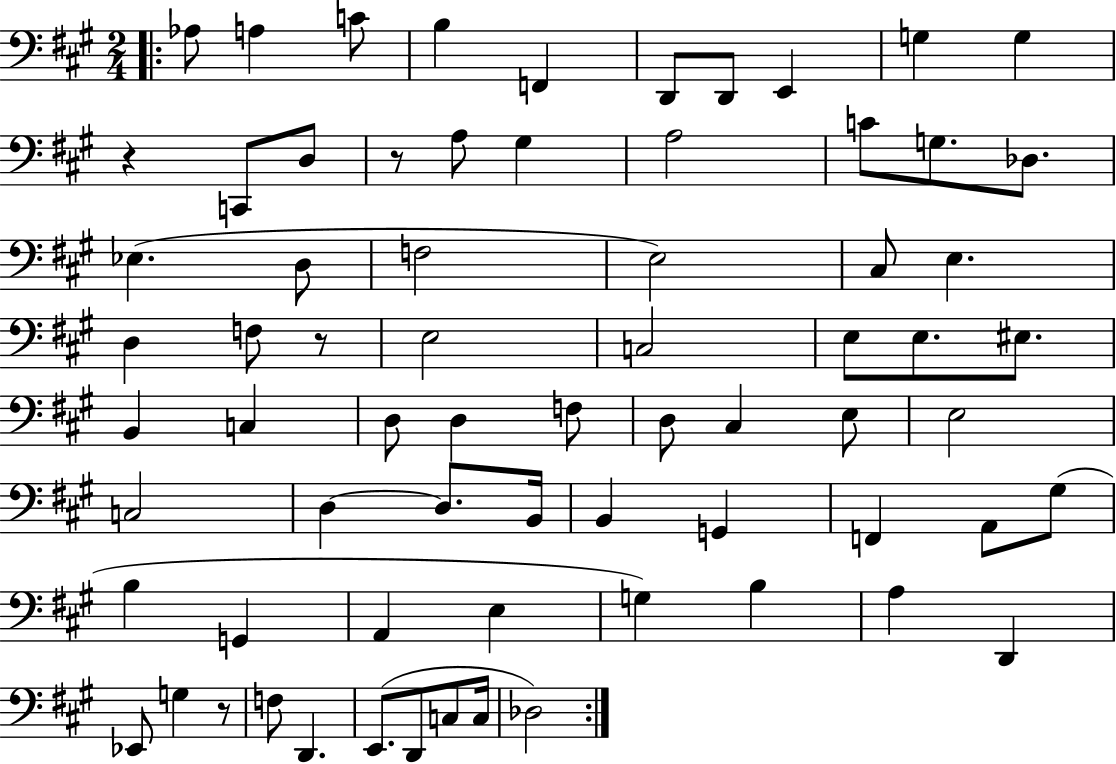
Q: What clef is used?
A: bass